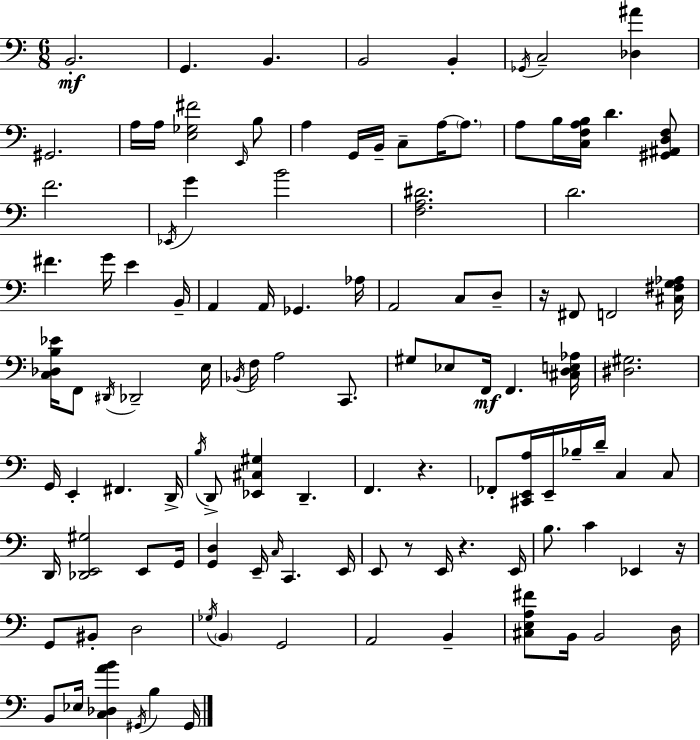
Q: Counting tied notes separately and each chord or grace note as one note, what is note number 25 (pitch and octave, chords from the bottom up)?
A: [G#2,A#2,D3,F3]